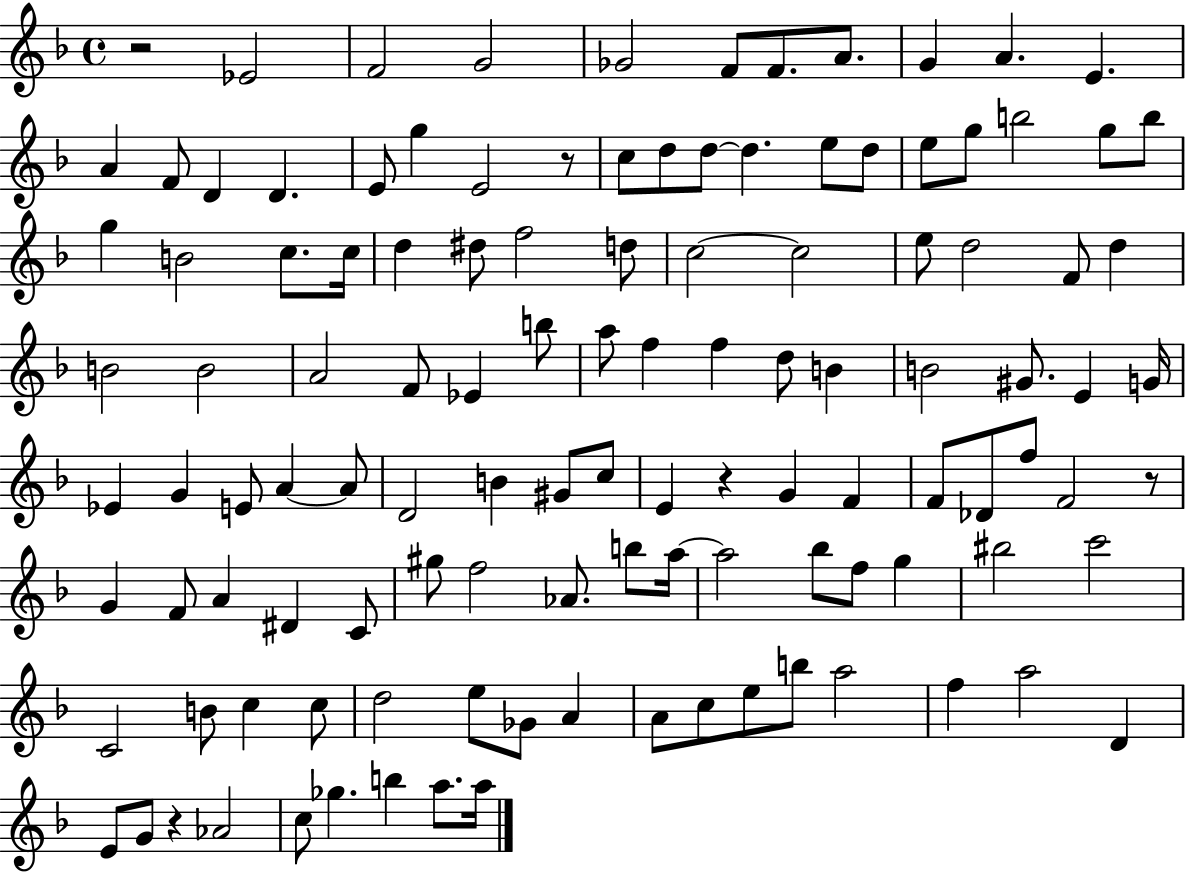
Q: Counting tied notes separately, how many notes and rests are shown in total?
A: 118